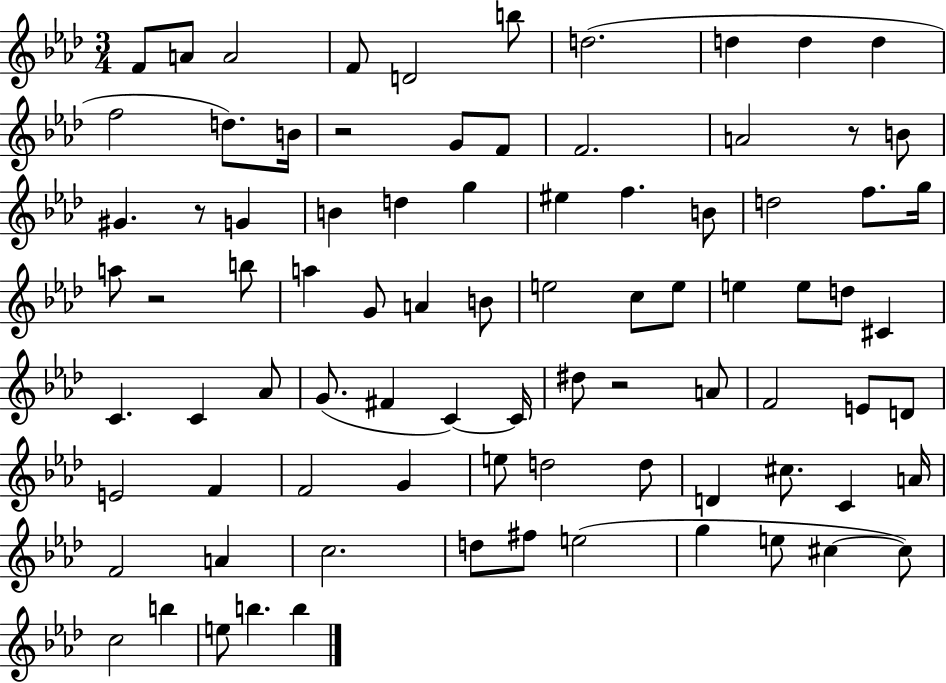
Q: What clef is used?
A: treble